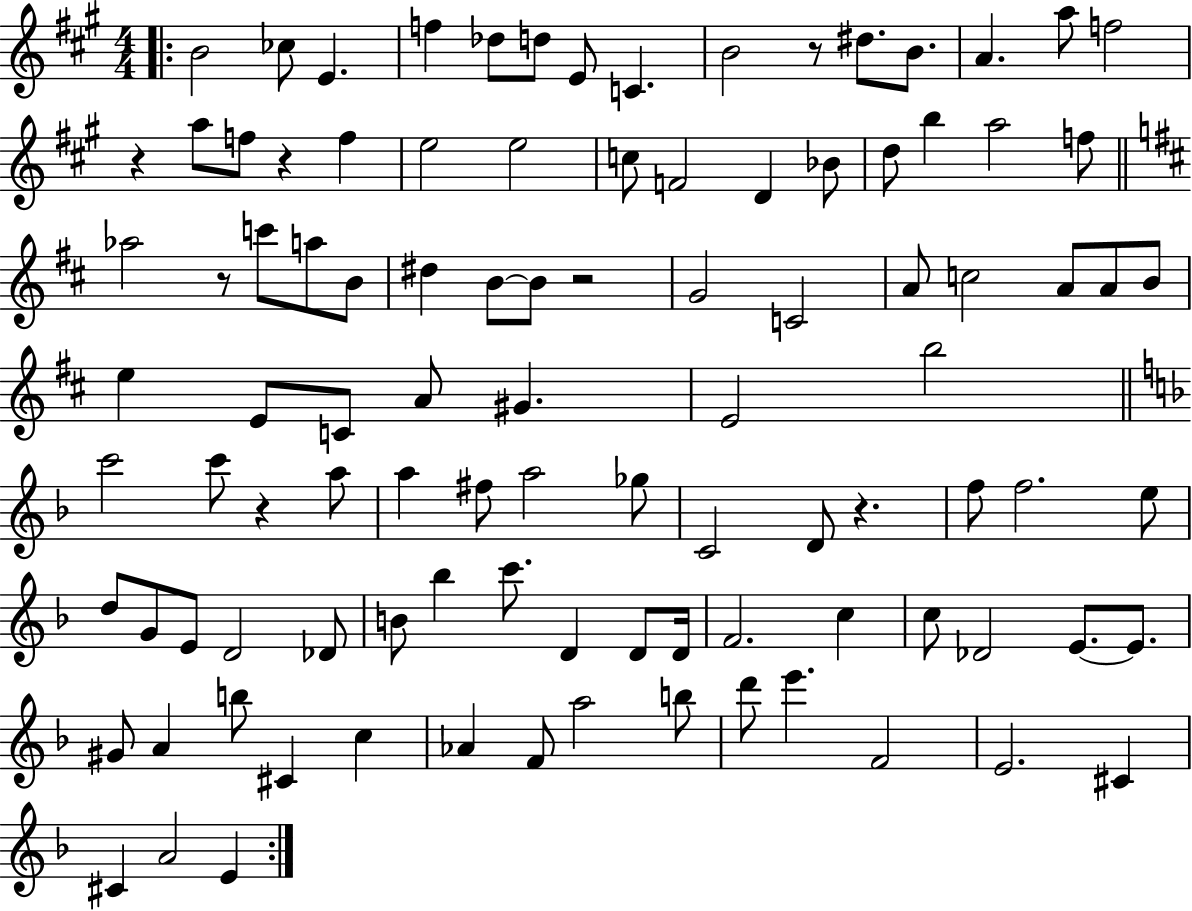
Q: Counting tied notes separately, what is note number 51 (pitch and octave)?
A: A5